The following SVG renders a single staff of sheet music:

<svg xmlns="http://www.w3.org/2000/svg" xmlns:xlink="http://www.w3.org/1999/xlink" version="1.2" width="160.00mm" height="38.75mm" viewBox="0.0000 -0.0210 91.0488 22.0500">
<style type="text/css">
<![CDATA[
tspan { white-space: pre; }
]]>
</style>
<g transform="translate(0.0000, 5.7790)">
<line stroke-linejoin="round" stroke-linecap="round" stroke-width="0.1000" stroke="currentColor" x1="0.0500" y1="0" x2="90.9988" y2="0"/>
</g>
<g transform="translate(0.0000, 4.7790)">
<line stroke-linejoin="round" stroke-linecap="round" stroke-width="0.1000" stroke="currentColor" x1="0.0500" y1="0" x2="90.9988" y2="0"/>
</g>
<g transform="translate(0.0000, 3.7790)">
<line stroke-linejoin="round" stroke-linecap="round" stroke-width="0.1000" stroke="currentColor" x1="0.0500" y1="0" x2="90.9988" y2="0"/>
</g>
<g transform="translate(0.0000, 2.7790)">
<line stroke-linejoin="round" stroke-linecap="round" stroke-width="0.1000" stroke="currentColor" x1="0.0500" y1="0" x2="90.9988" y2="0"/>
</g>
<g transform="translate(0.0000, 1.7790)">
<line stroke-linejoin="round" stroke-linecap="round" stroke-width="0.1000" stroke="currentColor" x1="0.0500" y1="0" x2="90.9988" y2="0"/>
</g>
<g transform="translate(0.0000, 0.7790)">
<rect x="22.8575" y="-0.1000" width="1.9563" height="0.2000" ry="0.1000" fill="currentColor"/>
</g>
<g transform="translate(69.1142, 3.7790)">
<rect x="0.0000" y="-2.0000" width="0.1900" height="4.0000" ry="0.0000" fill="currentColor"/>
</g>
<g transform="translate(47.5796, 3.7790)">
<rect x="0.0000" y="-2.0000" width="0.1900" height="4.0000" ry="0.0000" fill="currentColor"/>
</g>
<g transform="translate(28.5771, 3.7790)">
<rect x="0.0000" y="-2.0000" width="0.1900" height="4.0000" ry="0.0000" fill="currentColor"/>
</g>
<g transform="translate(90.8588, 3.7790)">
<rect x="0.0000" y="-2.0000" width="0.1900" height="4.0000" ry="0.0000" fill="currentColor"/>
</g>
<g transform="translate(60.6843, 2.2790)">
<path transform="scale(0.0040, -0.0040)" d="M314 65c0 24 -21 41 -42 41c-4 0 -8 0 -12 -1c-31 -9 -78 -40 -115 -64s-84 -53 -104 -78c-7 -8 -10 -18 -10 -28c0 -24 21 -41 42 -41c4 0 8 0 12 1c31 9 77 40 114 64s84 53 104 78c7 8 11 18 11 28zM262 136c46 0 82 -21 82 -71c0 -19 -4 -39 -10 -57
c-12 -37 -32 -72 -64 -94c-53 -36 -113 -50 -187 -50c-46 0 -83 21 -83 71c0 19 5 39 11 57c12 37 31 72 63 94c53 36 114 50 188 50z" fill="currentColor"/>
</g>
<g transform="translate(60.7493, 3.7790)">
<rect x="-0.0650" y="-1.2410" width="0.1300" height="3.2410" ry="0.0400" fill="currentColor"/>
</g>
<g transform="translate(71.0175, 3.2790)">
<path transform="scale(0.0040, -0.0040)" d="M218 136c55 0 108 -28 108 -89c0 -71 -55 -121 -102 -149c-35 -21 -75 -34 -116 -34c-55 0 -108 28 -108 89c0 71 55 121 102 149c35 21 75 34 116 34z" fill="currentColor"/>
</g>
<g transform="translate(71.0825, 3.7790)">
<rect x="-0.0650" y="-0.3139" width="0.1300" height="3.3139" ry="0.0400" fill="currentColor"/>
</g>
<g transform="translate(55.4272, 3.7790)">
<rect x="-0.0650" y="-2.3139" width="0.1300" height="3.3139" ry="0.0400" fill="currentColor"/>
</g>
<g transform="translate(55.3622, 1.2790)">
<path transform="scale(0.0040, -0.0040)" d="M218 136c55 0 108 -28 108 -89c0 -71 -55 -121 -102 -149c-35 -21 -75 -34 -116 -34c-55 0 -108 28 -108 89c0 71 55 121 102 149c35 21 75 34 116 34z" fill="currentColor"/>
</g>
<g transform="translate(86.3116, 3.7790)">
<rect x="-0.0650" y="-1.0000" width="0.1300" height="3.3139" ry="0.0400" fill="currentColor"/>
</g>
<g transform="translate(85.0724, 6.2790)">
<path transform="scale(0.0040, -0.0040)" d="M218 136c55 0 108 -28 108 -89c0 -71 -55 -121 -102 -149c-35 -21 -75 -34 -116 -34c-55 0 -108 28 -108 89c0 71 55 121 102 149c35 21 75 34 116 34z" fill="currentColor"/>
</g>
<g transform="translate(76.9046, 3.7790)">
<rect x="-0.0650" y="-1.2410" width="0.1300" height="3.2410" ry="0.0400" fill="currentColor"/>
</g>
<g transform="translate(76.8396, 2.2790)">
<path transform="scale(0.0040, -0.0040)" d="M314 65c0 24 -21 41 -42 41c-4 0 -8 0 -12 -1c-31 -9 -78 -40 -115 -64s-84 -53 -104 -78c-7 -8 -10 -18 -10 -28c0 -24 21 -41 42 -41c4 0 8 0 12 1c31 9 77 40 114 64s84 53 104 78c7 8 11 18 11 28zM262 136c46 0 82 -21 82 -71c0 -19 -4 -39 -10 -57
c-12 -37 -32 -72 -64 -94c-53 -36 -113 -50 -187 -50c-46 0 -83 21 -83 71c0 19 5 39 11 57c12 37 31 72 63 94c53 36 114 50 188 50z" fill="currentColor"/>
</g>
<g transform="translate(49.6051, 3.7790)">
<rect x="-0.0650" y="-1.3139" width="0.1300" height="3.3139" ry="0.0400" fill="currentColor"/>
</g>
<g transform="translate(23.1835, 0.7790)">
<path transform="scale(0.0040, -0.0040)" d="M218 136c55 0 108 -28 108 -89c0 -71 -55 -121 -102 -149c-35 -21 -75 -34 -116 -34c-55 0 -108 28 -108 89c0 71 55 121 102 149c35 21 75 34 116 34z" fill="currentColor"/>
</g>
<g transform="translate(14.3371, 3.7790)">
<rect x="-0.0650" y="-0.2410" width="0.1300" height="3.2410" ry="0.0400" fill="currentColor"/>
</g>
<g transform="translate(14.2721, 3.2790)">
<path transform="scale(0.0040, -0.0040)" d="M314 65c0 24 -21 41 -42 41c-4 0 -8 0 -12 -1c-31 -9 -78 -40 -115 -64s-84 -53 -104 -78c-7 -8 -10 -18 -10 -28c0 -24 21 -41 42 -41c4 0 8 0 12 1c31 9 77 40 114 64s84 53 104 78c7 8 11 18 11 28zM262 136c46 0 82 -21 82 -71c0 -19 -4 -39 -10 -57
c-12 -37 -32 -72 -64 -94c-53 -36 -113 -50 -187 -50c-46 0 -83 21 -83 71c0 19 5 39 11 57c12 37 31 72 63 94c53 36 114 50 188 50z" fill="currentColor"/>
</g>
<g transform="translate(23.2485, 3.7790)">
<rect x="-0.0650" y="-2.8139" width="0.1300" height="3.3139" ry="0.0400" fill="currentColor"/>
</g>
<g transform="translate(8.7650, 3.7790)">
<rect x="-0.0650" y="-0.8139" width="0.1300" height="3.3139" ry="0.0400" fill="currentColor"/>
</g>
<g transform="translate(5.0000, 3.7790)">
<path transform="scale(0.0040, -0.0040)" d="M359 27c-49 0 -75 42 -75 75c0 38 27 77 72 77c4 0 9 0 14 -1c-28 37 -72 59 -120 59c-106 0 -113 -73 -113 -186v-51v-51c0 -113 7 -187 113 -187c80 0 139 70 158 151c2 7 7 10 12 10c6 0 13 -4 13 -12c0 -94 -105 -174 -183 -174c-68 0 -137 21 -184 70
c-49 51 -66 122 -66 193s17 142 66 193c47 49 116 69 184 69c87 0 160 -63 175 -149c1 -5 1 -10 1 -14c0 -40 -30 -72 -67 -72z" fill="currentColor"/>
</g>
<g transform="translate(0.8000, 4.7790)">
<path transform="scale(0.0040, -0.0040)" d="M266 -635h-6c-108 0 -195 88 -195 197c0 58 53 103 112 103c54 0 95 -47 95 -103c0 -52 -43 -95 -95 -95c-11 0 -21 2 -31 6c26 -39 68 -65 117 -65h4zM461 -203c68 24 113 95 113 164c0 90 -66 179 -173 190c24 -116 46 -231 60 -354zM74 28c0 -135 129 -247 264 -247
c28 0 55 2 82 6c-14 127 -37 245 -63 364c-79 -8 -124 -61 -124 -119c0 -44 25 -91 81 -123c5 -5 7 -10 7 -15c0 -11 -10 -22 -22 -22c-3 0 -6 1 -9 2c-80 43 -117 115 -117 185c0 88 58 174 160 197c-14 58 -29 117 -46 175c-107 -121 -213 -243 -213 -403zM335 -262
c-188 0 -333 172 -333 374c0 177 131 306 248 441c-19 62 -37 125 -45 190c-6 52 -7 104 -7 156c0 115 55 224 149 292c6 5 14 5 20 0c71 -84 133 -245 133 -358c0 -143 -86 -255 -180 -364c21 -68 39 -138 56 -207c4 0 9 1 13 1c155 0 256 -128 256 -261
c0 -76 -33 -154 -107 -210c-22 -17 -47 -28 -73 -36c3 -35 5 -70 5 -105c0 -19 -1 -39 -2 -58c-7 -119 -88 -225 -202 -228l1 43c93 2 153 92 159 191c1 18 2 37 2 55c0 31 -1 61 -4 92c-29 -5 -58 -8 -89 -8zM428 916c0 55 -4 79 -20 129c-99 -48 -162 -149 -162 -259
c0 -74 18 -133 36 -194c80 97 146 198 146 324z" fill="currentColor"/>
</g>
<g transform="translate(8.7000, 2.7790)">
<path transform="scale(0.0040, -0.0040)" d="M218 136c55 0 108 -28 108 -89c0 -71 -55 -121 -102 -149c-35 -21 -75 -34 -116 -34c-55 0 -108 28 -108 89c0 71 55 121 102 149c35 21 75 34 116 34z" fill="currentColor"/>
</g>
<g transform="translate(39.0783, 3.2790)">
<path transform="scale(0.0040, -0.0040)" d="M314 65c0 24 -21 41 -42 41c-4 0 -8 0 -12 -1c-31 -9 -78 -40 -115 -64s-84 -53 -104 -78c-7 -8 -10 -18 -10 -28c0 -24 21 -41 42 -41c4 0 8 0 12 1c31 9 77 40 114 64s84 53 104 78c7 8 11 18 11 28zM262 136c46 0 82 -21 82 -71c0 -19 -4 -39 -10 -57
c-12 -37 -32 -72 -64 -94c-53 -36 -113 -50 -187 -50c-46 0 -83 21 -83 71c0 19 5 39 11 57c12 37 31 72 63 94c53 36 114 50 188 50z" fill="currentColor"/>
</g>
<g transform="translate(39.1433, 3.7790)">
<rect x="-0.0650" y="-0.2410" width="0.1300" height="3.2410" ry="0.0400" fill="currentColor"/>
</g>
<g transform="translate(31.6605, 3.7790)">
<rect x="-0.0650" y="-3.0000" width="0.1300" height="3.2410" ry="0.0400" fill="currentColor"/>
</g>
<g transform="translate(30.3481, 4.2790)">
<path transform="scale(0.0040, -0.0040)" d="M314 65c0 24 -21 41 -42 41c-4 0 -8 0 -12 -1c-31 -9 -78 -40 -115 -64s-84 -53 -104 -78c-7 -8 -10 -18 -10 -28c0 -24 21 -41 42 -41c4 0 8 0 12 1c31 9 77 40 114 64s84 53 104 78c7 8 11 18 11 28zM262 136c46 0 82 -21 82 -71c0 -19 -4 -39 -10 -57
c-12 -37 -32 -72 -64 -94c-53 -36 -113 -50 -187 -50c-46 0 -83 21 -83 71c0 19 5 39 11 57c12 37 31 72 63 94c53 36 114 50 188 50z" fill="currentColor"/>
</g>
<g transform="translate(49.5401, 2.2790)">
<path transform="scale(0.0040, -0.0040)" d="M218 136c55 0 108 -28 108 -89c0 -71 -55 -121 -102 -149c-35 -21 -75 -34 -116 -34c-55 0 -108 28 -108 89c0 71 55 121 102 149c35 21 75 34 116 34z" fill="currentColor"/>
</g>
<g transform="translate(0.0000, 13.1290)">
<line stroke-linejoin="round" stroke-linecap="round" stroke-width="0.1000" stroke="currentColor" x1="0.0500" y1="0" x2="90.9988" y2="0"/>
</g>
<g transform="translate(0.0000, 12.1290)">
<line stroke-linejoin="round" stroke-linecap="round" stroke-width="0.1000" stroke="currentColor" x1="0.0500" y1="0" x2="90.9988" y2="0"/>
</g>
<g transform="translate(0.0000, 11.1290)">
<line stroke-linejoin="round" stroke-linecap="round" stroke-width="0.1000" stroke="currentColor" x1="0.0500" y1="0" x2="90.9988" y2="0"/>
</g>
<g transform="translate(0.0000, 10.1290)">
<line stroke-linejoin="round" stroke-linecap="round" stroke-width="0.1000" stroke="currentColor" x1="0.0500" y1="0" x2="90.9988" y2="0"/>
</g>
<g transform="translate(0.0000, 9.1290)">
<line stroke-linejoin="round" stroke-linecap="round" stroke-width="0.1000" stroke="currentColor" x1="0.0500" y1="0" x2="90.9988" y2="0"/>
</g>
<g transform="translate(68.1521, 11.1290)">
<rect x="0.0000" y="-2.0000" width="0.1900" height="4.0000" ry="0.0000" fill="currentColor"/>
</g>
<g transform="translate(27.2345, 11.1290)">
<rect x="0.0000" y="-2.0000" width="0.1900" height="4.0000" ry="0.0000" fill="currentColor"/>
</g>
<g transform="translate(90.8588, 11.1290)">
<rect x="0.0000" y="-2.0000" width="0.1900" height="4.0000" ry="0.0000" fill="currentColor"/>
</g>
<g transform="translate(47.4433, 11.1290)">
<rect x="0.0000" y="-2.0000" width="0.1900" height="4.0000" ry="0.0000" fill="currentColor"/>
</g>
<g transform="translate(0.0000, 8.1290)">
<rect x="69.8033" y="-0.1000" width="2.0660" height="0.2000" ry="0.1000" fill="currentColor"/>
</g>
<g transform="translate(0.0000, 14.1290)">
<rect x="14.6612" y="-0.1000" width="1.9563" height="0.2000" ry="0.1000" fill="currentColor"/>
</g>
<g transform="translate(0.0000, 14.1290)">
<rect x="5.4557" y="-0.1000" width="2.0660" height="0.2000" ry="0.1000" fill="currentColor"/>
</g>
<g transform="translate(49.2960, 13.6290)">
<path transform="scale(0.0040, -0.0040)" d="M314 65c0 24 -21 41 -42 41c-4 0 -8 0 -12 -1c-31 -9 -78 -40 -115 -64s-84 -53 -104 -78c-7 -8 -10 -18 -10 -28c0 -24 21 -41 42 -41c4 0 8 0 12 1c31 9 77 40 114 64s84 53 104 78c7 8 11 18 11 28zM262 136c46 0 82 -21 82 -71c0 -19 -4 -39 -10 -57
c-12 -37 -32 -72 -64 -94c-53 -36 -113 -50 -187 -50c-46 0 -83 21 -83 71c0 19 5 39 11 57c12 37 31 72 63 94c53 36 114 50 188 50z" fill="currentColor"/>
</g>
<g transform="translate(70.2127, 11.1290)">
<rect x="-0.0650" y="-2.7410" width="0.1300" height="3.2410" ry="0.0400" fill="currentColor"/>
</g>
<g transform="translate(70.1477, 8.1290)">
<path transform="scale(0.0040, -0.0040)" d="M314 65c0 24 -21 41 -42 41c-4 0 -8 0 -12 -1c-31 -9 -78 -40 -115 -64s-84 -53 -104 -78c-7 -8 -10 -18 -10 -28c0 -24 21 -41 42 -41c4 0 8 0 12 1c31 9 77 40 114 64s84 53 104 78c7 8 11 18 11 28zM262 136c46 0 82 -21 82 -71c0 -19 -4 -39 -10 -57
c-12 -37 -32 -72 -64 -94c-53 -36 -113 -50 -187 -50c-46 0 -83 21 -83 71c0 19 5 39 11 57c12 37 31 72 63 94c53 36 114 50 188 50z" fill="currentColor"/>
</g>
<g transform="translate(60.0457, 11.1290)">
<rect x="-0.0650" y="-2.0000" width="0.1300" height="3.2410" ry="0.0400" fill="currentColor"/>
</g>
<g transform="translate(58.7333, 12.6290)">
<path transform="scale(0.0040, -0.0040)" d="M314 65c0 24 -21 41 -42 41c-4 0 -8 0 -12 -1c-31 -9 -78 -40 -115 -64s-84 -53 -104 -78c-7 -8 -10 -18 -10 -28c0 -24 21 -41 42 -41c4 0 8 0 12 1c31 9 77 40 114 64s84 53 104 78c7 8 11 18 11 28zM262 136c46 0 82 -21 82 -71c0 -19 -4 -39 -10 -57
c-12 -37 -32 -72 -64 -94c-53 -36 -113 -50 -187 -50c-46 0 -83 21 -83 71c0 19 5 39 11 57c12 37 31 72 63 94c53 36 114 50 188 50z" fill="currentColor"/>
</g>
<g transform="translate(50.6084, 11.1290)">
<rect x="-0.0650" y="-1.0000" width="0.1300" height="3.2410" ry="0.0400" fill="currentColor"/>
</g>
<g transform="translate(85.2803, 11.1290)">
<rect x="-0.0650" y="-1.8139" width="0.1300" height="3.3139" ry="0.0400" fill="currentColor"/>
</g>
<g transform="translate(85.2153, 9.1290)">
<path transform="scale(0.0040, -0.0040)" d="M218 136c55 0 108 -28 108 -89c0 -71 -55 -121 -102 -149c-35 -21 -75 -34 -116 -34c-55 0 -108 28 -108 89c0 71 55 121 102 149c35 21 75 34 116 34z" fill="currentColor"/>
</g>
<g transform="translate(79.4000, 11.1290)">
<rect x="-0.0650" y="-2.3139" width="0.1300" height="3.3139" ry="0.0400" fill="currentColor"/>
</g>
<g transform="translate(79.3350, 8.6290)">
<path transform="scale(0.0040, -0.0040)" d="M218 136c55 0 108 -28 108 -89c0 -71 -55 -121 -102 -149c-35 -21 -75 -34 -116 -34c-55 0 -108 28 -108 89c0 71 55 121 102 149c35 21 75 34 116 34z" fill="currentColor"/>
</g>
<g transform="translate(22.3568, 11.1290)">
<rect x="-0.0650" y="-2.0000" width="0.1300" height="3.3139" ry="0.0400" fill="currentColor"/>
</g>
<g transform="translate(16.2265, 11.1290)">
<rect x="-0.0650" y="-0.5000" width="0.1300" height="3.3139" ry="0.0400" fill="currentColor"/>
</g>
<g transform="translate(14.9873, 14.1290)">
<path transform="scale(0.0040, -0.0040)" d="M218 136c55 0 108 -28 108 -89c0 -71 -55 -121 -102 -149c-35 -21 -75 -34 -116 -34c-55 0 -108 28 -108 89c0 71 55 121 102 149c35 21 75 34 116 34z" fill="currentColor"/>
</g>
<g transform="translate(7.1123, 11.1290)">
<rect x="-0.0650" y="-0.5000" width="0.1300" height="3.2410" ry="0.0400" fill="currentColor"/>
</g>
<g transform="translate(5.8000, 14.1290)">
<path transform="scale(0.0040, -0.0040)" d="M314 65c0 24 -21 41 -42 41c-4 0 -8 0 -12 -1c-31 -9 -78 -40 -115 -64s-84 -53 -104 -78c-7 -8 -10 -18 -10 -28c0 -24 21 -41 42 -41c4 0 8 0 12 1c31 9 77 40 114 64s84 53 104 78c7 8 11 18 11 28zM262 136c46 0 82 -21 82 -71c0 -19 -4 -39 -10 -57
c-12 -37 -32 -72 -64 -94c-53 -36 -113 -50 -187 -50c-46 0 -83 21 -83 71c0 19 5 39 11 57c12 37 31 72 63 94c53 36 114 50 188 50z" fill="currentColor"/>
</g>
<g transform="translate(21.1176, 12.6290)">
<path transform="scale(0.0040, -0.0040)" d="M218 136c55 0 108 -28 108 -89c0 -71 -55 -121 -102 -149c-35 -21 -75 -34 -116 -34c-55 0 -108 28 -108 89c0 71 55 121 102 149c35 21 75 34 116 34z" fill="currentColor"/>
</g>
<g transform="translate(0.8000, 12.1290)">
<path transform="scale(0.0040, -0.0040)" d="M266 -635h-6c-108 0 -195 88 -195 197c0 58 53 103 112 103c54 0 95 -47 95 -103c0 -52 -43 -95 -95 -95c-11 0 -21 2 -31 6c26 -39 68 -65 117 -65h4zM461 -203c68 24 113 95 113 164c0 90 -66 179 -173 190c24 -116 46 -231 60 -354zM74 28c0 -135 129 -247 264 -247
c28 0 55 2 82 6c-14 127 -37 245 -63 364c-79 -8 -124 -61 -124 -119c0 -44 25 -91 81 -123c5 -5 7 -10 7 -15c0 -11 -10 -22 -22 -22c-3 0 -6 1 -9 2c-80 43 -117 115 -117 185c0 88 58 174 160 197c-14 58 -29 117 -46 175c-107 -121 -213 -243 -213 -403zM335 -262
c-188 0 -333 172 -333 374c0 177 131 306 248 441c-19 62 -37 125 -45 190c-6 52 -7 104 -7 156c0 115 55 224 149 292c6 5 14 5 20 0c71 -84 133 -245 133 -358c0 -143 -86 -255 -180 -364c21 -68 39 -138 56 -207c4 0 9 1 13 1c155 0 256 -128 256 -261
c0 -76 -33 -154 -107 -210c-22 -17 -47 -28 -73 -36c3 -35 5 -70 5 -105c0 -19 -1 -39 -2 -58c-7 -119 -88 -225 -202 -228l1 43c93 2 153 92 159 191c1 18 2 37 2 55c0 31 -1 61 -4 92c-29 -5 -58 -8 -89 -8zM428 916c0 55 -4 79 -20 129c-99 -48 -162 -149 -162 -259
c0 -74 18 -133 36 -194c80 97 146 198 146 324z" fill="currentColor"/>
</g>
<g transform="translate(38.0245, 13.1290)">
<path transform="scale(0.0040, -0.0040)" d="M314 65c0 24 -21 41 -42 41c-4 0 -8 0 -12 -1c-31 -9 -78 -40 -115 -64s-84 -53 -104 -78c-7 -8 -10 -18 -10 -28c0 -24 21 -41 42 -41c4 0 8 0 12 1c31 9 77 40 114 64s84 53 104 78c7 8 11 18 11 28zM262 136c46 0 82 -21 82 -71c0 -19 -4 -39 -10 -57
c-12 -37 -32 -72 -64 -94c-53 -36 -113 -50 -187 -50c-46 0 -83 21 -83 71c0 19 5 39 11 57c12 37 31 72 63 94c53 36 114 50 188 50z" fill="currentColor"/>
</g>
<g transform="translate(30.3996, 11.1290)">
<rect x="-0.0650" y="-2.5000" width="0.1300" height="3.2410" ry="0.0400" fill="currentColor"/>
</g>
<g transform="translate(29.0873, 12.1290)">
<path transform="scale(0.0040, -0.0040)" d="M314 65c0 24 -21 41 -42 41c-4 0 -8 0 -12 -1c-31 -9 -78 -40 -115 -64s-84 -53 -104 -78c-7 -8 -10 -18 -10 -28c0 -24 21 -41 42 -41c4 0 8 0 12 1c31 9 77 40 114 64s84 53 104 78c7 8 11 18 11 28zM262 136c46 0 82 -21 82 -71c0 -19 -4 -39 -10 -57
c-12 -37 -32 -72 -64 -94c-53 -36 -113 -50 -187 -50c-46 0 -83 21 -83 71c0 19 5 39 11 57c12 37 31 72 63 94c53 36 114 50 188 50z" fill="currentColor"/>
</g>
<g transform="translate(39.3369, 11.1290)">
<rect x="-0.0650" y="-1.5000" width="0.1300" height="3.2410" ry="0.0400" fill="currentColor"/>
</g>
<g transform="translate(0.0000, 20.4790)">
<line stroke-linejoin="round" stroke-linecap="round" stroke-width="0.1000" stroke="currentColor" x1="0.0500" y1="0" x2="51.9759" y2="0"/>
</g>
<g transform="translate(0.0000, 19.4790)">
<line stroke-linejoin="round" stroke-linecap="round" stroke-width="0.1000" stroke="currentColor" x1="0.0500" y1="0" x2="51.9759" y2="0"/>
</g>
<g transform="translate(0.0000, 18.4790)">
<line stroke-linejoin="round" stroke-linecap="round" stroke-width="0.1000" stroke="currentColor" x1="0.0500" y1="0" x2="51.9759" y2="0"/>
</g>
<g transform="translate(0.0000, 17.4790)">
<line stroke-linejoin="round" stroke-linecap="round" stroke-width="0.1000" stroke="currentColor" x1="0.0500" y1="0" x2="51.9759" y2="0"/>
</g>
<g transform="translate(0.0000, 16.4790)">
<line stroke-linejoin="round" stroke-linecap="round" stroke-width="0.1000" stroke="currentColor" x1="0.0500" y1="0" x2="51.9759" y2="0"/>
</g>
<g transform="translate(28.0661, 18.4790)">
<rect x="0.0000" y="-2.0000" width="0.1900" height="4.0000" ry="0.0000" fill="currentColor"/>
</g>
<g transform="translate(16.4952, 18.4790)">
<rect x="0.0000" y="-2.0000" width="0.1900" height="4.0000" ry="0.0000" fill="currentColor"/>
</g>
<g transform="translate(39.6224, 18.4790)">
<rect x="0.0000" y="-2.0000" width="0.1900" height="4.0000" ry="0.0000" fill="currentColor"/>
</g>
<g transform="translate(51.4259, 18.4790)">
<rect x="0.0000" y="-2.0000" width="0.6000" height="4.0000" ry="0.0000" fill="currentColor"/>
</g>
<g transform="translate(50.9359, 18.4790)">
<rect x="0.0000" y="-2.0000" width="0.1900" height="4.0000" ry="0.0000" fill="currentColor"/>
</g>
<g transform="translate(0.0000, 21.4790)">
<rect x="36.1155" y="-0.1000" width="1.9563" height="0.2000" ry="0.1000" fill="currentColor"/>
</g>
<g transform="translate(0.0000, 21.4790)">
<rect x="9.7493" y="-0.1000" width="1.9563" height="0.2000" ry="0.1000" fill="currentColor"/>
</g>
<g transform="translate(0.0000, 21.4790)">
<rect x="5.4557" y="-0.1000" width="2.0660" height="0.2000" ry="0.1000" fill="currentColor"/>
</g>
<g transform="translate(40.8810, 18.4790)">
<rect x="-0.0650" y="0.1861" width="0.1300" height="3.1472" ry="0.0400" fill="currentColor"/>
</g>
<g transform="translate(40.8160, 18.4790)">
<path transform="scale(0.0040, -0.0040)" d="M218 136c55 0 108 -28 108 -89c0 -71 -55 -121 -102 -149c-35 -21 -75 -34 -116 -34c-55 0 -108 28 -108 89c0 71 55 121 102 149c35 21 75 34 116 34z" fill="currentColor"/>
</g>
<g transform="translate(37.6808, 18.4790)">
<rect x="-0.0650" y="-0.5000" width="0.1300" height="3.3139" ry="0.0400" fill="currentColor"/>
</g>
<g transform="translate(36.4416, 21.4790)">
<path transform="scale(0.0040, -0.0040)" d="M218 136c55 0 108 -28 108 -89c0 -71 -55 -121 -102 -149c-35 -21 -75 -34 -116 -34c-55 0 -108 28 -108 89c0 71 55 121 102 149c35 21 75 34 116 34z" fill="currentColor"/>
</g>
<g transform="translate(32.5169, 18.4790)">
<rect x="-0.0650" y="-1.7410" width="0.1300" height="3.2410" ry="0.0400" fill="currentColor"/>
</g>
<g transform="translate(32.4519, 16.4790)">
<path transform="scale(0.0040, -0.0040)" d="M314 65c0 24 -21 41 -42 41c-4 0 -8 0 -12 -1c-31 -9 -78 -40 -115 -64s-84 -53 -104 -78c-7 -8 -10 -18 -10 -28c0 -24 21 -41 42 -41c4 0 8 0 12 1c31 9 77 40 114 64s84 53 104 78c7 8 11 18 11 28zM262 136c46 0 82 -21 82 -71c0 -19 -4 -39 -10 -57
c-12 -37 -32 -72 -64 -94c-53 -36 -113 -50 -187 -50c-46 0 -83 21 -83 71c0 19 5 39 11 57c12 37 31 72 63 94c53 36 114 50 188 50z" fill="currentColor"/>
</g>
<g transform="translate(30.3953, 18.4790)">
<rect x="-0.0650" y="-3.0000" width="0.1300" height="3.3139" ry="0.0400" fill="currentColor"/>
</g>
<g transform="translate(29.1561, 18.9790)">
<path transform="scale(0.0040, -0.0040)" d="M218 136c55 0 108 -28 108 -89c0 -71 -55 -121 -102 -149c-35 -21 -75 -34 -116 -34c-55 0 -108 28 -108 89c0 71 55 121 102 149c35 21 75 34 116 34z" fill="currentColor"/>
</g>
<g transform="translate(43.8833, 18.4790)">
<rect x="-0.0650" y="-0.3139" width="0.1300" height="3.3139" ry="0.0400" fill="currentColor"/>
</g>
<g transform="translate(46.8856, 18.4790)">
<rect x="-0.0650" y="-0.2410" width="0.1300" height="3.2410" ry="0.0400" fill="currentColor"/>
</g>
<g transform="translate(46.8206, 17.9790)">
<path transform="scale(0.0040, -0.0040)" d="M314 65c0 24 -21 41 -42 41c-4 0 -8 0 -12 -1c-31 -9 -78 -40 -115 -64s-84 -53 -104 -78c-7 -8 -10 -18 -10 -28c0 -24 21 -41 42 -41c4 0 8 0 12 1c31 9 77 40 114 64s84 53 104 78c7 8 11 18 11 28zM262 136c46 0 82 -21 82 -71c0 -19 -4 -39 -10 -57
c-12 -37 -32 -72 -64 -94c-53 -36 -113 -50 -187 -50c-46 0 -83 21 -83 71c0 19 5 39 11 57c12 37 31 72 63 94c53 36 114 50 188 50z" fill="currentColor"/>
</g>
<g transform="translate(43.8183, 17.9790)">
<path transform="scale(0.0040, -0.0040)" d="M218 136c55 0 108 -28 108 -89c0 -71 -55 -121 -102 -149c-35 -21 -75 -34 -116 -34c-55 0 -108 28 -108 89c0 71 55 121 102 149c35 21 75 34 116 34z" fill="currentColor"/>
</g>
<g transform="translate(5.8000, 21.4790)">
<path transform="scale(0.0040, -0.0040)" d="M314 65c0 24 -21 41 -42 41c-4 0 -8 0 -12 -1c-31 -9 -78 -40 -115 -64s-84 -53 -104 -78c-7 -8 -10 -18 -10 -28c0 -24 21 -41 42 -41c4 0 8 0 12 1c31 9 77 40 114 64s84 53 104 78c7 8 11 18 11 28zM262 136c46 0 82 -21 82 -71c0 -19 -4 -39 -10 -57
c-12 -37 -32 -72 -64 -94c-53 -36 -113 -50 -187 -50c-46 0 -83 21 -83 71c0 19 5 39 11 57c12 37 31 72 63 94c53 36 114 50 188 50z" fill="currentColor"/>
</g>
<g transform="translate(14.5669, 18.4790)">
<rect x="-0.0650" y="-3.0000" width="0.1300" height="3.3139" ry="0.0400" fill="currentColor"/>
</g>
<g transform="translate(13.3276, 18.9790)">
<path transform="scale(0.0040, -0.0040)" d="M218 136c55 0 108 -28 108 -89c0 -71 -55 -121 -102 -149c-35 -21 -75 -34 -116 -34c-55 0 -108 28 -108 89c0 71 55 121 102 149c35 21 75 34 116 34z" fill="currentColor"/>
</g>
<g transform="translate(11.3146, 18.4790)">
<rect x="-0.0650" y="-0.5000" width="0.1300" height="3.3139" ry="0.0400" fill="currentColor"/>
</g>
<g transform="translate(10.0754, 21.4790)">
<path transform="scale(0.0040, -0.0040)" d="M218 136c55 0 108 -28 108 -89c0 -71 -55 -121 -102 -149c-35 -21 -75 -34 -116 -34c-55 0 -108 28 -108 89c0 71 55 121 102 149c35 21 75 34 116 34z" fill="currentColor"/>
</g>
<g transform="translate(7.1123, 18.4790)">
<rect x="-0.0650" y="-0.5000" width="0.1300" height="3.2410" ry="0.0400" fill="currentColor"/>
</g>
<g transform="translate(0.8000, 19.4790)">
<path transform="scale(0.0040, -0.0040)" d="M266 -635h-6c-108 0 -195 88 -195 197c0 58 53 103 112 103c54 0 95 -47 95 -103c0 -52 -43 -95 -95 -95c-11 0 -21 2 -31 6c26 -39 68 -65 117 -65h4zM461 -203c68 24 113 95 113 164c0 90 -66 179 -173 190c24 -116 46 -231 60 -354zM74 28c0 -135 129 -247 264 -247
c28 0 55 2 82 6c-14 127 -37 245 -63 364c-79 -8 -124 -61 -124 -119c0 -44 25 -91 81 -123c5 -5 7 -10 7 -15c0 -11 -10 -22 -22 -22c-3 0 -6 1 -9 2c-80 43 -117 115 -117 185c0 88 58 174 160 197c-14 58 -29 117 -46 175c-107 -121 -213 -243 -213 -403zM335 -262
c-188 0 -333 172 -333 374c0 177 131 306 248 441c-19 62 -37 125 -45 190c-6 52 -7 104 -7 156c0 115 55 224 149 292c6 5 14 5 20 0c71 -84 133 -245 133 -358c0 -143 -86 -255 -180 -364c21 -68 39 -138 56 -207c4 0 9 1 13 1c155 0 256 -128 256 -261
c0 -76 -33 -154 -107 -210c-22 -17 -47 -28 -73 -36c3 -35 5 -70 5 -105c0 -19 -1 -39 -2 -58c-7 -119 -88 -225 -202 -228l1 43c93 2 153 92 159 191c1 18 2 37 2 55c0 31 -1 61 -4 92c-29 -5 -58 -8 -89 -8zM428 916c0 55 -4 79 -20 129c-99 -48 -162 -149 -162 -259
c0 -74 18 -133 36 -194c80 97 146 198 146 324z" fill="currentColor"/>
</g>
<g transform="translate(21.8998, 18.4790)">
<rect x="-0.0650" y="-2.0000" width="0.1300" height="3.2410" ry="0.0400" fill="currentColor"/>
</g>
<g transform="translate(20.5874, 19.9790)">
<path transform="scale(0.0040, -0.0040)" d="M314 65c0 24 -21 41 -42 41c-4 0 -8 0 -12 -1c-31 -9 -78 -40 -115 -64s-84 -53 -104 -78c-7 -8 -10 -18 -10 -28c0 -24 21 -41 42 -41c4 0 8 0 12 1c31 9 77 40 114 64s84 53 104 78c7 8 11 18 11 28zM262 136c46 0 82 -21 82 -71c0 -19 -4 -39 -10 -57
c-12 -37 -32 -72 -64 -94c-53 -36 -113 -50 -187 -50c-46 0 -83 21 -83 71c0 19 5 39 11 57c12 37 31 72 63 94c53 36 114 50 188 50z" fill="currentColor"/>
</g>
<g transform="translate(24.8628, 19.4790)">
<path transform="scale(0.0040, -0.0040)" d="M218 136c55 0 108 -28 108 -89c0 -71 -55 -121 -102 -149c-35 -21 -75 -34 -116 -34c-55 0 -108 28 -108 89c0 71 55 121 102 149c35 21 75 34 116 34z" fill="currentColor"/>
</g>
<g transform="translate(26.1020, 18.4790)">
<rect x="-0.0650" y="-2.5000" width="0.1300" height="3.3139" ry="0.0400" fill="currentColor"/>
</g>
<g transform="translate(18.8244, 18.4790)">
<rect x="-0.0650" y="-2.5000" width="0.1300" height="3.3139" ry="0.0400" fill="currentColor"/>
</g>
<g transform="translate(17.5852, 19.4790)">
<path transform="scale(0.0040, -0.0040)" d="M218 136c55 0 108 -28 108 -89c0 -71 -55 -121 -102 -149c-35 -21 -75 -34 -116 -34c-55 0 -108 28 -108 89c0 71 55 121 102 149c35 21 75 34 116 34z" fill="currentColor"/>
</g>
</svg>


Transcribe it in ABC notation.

X:1
T:
M:C
L:1/8
K:C
d2 c4 a2 | A4 c4 | e2 g2 e4 | c2 e4 D2 |
C4 C2 F2 | G4 E4 | D4 F4 | a4 g2 f2 |
C4 C2 A2 | G2 F4 G2 | A2 f4 C2 | B2 c2 c4 |]